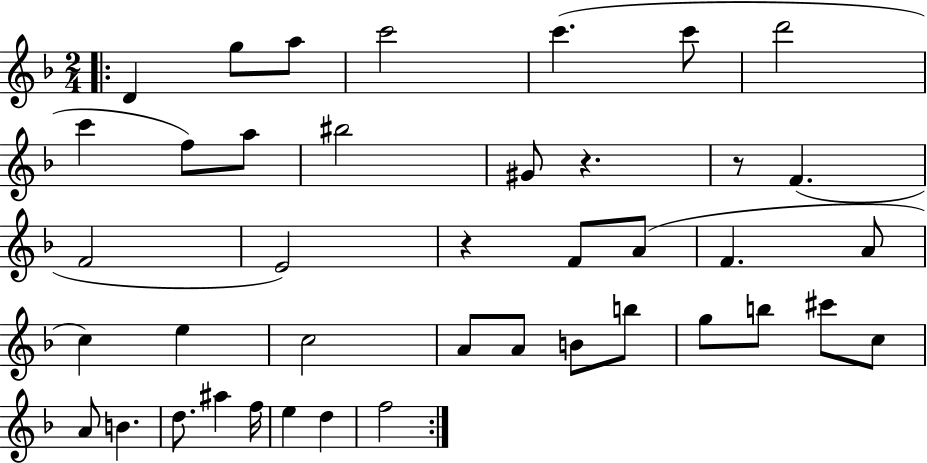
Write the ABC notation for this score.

X:1
T:
M:2/4
L:1/8
K:F
|: D2 g a | c'4 | (c'3 c' | d'4 |
c'2 f) a | ^b4 | ^G z3 | z (F3 |
F4 | E4) | z2 F (A | F3 A |
c2) e2 | c4 | A A =B =b | g =b ^c' =c |
A =B3 | d3/2 ^a2 f/2 | e2 d2 | f4 :|